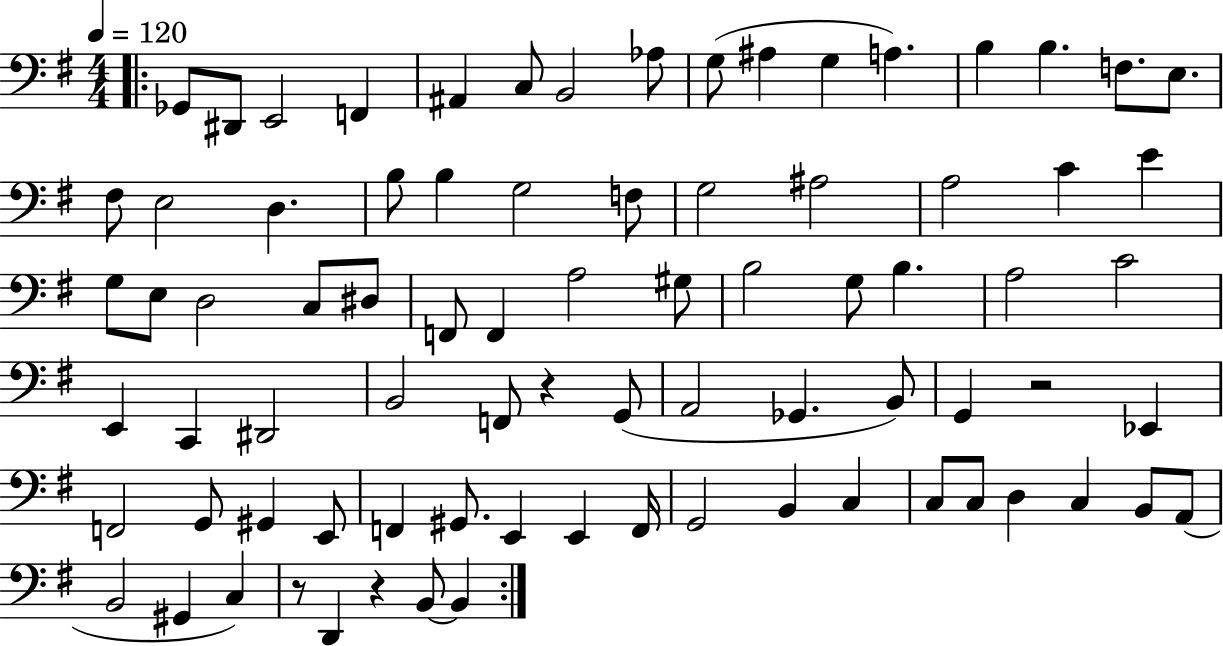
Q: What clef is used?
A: bass